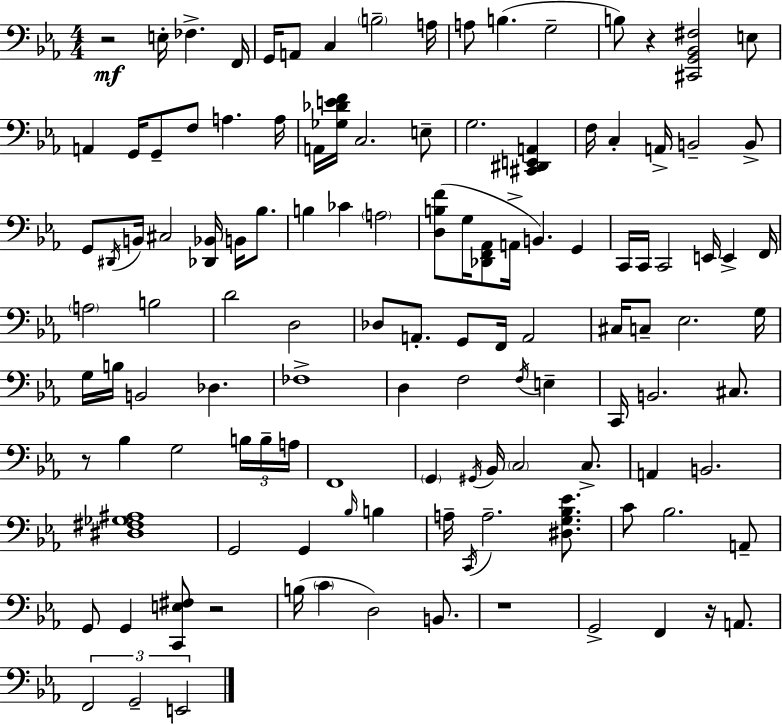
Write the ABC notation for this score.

X:1
T:
M:4/4
L:1/8
K:Cm clef=bass
!mf!z4 .=E,/2 !accent!_F,3 =F,,/2 | G,,/2 =A,, C,2 !tenuto!=B,4 =A,/2 | =A, (=B,3 !tenuto!G,4 | =B,) z2 [^C,,G,,_B,,^F,]4 =E, |
=A,,2 G,,/2 !tenuto!G,, F, =A,3 =A,/2 | =A,,/2 [_G,_D=EF]/2 C,6 !tenuto!=E, | G,6 [^C,,^D,,=E,,=A,,]2 | F,/2 .C,2 !accent!=A,,/2 !tenuto!=B,,4 !accent!=B,, |
G,, {/^D,,/2} =B,,/2 ^C,4 [_D,,_B,,]/2 =B,,/2 _B,3/2 | =B,2 _C2 =A,4 | ([D,=B,F] G,/2 [_D,,F,,A,,] !accent!=A,,/2 =B,,3) G,,2 | C,,/2 C,,/2 C,,4 =E,,/2 !accent!=E,,2 F,,/2 |
=A,4 =B,4 | D4 D,4 | _D, .=A,,3/2 G,, F,,/2 =A,,4 | ^C,/2 !tenuto!=C, E,6 G,/2 |
G,/2 =B,/2 =B,,4 _D,3 | !accent!_F,8 | D,2 F,4 {/F,/2} !tenuto!=E,2 | C,,/2 =B,,6 ^C,3/2 |
z B,2 G,4 (3=B,/2 !tenuto!=B,/2 =A,/2 | F,,8 | G,,2 {/^G,,/2} B,,/2 C,4 !accent!C,3/2 | =A,,2 =B,,6 |
[^D,^F,_G,^A,]8 | G,,4 G,,2 {B,/2} =B,2 | !tenuto!=A,/2 {/C,,/2} !tenuto!=A,6 [^D,G,B,E]3/2 | C B,6 !tenuto!=A,, |
G,, G,,2 [C,,=E,^F,] z4 | (=B,/2 C2 D,4) =B,,3/2 | z8 | !accent!G,,4 F,,2 z/2 =A,,3/2 |
(3F,,4 !tenuto!G,,4 =E,,4 |]